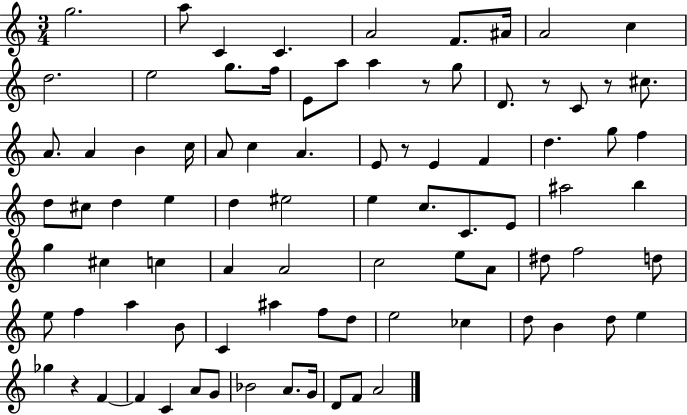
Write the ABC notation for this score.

X:1
T:
M:3/4
L:1/8
K:C
g6 | a C2 C3 | A4 F3/2 ^A/2 | A4 c2 |
d6 | e4 g3/2 f/2 | E a a2 z g | D3/2 z C z ^c3/2 |
A3/2 A2 B2 c/2 | A c2 A3 | E z E2 F2 | d3 g f2 |
d ^c d2 e2 | d2 ^e4 | e2 c3/2 C3/2 E | ^a4 b2 |
g2 ^c2 =c2 | A2 A4 | c4 e A | ^d f4 =d |
e f2 a2 B | C2 ^a2 f d | e4 _c2 | d B2 d e2 |
_g2 z2 F2- | F2 C2 A G | _B4 A3/2 G/2 | D F A4 |]